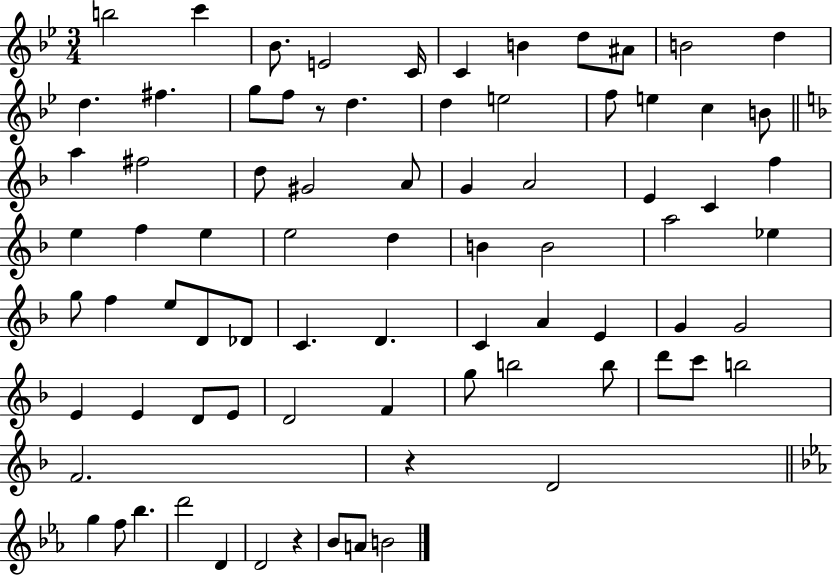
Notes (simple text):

B5/h C6/q Bb4/e. E4/h C4/s C4/q B4/q D5/e A#4/e B4/h D5/q D5/q. F#5/q. G5/e F5/e R/e D5/q. D5/q E5/h F5/e E5/q C5/q B4/e A5/q F#5/h D5/e G#4/h A4/e G4/q A4/h E4/q C4/q F5/q E5/q F5/q E5/q E5/h D5/q B4/q B4/h A5/h Eb5/q G5/e F5/q E5/e D4/e Db4/e C4/q. D4/q. C4/q A4/q E4/q G4/q G4/h E4/q E4/q D4/e E4/e D4/h F4/q G5/e B5/h B5/e D6/e C6/e B5/h F4/h. R/q D4/h G5/q F5/e Bb5/q. D6/h D4/q D4/h R/q Bb4/e A4/e B4/h